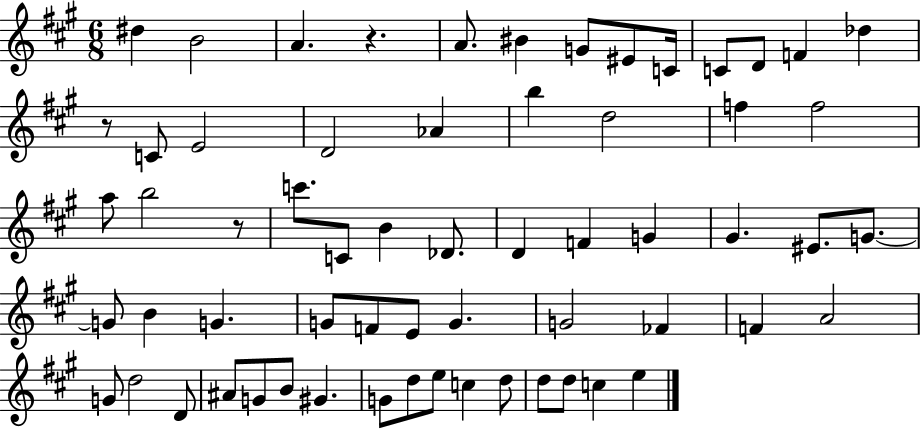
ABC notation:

X:1
T:
M:6/8
L:1/8
K:A
^d2 B4 | A3 z3 | A3/2 ^B2 =G ^E =C/2 | =C D =F2 _d2 |
z =C E4 | D4 _A2 | b2 d4 | =f2 =f4 |
a b4 z | =c'3/2 =C B2 _D3/2 | D2 =F2 =G2 | G3 ^E3/2 =G3/2- |
=G B2 =G3 | =G =F E =G3 | =G4 _F2 | =F2 A4 |
=G d4 D | ^A =G B ^G3 | =G d e =c2 d | d d =c2 e2 |]